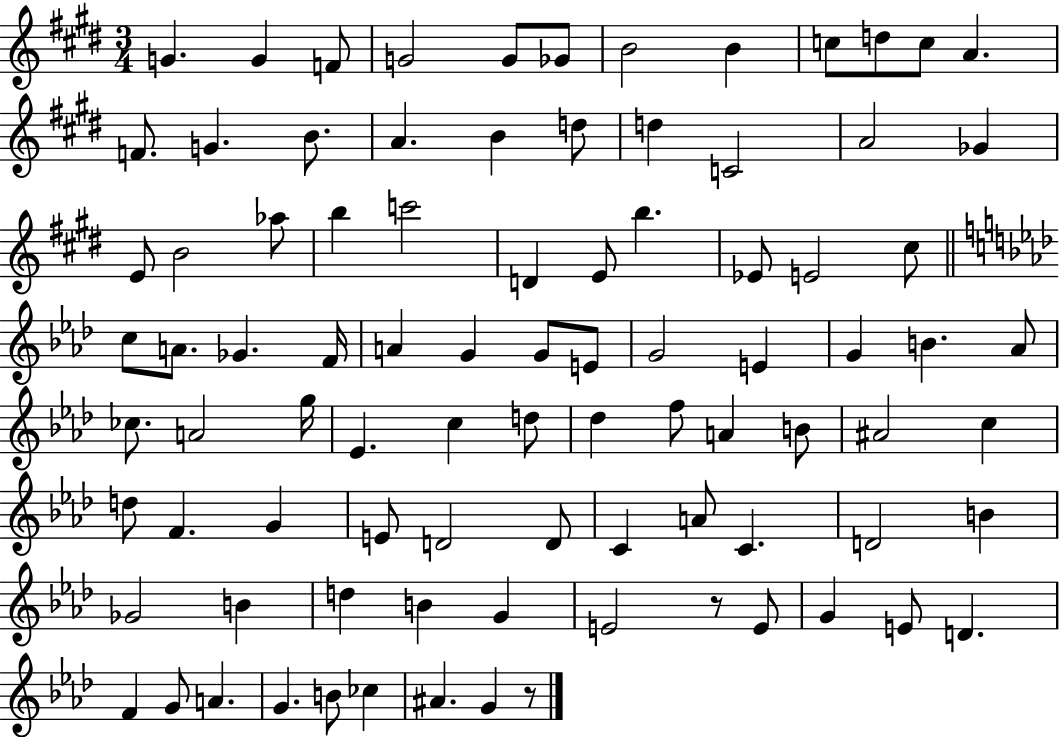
{
  \clef treble
  \numericTimeSignature
  \time 3/4
  \key e \major
  g'4. g'4 f'8 | g'2 g'8 ges'8 | b'2 b'4 | c''8 d''8 c''8 a'4. | \break f'8. g'4. b'8. | a'4. b'4 d''8 | d''4 c'2 | a'2 ges'4 | \break e'8 b'2 aes''8 | b''4 c'''2 | d'4 e'8 b''4. | ees'8 e'2 cis''8 | \break \bar "||" \break \key aes \major c''8 a'8. ges'4. f'16 | a'4 g'4 g'8 e'8 | g'2 e'4 | g'4 b'4. aes'8 | \break ces''8. a'2 g''16 | ees'4. c''4 d''8 | des''4 f''8 a'4 b'8 | ais'2 c''4 | \break d''8 f'4. g'4 | e'8 d'2 d'8 | c'4 a'8 c'4. | d'2 b'4 | \break ges'2 b'4 | d''4 b'4 g'4 | e'2 r8 e'8 | g'4 e'8 d'4. | \break f'4 g'8 a'4. | g'4. b'8 ces''4 | ais'4. g'4 r8 | \bar "|."
}